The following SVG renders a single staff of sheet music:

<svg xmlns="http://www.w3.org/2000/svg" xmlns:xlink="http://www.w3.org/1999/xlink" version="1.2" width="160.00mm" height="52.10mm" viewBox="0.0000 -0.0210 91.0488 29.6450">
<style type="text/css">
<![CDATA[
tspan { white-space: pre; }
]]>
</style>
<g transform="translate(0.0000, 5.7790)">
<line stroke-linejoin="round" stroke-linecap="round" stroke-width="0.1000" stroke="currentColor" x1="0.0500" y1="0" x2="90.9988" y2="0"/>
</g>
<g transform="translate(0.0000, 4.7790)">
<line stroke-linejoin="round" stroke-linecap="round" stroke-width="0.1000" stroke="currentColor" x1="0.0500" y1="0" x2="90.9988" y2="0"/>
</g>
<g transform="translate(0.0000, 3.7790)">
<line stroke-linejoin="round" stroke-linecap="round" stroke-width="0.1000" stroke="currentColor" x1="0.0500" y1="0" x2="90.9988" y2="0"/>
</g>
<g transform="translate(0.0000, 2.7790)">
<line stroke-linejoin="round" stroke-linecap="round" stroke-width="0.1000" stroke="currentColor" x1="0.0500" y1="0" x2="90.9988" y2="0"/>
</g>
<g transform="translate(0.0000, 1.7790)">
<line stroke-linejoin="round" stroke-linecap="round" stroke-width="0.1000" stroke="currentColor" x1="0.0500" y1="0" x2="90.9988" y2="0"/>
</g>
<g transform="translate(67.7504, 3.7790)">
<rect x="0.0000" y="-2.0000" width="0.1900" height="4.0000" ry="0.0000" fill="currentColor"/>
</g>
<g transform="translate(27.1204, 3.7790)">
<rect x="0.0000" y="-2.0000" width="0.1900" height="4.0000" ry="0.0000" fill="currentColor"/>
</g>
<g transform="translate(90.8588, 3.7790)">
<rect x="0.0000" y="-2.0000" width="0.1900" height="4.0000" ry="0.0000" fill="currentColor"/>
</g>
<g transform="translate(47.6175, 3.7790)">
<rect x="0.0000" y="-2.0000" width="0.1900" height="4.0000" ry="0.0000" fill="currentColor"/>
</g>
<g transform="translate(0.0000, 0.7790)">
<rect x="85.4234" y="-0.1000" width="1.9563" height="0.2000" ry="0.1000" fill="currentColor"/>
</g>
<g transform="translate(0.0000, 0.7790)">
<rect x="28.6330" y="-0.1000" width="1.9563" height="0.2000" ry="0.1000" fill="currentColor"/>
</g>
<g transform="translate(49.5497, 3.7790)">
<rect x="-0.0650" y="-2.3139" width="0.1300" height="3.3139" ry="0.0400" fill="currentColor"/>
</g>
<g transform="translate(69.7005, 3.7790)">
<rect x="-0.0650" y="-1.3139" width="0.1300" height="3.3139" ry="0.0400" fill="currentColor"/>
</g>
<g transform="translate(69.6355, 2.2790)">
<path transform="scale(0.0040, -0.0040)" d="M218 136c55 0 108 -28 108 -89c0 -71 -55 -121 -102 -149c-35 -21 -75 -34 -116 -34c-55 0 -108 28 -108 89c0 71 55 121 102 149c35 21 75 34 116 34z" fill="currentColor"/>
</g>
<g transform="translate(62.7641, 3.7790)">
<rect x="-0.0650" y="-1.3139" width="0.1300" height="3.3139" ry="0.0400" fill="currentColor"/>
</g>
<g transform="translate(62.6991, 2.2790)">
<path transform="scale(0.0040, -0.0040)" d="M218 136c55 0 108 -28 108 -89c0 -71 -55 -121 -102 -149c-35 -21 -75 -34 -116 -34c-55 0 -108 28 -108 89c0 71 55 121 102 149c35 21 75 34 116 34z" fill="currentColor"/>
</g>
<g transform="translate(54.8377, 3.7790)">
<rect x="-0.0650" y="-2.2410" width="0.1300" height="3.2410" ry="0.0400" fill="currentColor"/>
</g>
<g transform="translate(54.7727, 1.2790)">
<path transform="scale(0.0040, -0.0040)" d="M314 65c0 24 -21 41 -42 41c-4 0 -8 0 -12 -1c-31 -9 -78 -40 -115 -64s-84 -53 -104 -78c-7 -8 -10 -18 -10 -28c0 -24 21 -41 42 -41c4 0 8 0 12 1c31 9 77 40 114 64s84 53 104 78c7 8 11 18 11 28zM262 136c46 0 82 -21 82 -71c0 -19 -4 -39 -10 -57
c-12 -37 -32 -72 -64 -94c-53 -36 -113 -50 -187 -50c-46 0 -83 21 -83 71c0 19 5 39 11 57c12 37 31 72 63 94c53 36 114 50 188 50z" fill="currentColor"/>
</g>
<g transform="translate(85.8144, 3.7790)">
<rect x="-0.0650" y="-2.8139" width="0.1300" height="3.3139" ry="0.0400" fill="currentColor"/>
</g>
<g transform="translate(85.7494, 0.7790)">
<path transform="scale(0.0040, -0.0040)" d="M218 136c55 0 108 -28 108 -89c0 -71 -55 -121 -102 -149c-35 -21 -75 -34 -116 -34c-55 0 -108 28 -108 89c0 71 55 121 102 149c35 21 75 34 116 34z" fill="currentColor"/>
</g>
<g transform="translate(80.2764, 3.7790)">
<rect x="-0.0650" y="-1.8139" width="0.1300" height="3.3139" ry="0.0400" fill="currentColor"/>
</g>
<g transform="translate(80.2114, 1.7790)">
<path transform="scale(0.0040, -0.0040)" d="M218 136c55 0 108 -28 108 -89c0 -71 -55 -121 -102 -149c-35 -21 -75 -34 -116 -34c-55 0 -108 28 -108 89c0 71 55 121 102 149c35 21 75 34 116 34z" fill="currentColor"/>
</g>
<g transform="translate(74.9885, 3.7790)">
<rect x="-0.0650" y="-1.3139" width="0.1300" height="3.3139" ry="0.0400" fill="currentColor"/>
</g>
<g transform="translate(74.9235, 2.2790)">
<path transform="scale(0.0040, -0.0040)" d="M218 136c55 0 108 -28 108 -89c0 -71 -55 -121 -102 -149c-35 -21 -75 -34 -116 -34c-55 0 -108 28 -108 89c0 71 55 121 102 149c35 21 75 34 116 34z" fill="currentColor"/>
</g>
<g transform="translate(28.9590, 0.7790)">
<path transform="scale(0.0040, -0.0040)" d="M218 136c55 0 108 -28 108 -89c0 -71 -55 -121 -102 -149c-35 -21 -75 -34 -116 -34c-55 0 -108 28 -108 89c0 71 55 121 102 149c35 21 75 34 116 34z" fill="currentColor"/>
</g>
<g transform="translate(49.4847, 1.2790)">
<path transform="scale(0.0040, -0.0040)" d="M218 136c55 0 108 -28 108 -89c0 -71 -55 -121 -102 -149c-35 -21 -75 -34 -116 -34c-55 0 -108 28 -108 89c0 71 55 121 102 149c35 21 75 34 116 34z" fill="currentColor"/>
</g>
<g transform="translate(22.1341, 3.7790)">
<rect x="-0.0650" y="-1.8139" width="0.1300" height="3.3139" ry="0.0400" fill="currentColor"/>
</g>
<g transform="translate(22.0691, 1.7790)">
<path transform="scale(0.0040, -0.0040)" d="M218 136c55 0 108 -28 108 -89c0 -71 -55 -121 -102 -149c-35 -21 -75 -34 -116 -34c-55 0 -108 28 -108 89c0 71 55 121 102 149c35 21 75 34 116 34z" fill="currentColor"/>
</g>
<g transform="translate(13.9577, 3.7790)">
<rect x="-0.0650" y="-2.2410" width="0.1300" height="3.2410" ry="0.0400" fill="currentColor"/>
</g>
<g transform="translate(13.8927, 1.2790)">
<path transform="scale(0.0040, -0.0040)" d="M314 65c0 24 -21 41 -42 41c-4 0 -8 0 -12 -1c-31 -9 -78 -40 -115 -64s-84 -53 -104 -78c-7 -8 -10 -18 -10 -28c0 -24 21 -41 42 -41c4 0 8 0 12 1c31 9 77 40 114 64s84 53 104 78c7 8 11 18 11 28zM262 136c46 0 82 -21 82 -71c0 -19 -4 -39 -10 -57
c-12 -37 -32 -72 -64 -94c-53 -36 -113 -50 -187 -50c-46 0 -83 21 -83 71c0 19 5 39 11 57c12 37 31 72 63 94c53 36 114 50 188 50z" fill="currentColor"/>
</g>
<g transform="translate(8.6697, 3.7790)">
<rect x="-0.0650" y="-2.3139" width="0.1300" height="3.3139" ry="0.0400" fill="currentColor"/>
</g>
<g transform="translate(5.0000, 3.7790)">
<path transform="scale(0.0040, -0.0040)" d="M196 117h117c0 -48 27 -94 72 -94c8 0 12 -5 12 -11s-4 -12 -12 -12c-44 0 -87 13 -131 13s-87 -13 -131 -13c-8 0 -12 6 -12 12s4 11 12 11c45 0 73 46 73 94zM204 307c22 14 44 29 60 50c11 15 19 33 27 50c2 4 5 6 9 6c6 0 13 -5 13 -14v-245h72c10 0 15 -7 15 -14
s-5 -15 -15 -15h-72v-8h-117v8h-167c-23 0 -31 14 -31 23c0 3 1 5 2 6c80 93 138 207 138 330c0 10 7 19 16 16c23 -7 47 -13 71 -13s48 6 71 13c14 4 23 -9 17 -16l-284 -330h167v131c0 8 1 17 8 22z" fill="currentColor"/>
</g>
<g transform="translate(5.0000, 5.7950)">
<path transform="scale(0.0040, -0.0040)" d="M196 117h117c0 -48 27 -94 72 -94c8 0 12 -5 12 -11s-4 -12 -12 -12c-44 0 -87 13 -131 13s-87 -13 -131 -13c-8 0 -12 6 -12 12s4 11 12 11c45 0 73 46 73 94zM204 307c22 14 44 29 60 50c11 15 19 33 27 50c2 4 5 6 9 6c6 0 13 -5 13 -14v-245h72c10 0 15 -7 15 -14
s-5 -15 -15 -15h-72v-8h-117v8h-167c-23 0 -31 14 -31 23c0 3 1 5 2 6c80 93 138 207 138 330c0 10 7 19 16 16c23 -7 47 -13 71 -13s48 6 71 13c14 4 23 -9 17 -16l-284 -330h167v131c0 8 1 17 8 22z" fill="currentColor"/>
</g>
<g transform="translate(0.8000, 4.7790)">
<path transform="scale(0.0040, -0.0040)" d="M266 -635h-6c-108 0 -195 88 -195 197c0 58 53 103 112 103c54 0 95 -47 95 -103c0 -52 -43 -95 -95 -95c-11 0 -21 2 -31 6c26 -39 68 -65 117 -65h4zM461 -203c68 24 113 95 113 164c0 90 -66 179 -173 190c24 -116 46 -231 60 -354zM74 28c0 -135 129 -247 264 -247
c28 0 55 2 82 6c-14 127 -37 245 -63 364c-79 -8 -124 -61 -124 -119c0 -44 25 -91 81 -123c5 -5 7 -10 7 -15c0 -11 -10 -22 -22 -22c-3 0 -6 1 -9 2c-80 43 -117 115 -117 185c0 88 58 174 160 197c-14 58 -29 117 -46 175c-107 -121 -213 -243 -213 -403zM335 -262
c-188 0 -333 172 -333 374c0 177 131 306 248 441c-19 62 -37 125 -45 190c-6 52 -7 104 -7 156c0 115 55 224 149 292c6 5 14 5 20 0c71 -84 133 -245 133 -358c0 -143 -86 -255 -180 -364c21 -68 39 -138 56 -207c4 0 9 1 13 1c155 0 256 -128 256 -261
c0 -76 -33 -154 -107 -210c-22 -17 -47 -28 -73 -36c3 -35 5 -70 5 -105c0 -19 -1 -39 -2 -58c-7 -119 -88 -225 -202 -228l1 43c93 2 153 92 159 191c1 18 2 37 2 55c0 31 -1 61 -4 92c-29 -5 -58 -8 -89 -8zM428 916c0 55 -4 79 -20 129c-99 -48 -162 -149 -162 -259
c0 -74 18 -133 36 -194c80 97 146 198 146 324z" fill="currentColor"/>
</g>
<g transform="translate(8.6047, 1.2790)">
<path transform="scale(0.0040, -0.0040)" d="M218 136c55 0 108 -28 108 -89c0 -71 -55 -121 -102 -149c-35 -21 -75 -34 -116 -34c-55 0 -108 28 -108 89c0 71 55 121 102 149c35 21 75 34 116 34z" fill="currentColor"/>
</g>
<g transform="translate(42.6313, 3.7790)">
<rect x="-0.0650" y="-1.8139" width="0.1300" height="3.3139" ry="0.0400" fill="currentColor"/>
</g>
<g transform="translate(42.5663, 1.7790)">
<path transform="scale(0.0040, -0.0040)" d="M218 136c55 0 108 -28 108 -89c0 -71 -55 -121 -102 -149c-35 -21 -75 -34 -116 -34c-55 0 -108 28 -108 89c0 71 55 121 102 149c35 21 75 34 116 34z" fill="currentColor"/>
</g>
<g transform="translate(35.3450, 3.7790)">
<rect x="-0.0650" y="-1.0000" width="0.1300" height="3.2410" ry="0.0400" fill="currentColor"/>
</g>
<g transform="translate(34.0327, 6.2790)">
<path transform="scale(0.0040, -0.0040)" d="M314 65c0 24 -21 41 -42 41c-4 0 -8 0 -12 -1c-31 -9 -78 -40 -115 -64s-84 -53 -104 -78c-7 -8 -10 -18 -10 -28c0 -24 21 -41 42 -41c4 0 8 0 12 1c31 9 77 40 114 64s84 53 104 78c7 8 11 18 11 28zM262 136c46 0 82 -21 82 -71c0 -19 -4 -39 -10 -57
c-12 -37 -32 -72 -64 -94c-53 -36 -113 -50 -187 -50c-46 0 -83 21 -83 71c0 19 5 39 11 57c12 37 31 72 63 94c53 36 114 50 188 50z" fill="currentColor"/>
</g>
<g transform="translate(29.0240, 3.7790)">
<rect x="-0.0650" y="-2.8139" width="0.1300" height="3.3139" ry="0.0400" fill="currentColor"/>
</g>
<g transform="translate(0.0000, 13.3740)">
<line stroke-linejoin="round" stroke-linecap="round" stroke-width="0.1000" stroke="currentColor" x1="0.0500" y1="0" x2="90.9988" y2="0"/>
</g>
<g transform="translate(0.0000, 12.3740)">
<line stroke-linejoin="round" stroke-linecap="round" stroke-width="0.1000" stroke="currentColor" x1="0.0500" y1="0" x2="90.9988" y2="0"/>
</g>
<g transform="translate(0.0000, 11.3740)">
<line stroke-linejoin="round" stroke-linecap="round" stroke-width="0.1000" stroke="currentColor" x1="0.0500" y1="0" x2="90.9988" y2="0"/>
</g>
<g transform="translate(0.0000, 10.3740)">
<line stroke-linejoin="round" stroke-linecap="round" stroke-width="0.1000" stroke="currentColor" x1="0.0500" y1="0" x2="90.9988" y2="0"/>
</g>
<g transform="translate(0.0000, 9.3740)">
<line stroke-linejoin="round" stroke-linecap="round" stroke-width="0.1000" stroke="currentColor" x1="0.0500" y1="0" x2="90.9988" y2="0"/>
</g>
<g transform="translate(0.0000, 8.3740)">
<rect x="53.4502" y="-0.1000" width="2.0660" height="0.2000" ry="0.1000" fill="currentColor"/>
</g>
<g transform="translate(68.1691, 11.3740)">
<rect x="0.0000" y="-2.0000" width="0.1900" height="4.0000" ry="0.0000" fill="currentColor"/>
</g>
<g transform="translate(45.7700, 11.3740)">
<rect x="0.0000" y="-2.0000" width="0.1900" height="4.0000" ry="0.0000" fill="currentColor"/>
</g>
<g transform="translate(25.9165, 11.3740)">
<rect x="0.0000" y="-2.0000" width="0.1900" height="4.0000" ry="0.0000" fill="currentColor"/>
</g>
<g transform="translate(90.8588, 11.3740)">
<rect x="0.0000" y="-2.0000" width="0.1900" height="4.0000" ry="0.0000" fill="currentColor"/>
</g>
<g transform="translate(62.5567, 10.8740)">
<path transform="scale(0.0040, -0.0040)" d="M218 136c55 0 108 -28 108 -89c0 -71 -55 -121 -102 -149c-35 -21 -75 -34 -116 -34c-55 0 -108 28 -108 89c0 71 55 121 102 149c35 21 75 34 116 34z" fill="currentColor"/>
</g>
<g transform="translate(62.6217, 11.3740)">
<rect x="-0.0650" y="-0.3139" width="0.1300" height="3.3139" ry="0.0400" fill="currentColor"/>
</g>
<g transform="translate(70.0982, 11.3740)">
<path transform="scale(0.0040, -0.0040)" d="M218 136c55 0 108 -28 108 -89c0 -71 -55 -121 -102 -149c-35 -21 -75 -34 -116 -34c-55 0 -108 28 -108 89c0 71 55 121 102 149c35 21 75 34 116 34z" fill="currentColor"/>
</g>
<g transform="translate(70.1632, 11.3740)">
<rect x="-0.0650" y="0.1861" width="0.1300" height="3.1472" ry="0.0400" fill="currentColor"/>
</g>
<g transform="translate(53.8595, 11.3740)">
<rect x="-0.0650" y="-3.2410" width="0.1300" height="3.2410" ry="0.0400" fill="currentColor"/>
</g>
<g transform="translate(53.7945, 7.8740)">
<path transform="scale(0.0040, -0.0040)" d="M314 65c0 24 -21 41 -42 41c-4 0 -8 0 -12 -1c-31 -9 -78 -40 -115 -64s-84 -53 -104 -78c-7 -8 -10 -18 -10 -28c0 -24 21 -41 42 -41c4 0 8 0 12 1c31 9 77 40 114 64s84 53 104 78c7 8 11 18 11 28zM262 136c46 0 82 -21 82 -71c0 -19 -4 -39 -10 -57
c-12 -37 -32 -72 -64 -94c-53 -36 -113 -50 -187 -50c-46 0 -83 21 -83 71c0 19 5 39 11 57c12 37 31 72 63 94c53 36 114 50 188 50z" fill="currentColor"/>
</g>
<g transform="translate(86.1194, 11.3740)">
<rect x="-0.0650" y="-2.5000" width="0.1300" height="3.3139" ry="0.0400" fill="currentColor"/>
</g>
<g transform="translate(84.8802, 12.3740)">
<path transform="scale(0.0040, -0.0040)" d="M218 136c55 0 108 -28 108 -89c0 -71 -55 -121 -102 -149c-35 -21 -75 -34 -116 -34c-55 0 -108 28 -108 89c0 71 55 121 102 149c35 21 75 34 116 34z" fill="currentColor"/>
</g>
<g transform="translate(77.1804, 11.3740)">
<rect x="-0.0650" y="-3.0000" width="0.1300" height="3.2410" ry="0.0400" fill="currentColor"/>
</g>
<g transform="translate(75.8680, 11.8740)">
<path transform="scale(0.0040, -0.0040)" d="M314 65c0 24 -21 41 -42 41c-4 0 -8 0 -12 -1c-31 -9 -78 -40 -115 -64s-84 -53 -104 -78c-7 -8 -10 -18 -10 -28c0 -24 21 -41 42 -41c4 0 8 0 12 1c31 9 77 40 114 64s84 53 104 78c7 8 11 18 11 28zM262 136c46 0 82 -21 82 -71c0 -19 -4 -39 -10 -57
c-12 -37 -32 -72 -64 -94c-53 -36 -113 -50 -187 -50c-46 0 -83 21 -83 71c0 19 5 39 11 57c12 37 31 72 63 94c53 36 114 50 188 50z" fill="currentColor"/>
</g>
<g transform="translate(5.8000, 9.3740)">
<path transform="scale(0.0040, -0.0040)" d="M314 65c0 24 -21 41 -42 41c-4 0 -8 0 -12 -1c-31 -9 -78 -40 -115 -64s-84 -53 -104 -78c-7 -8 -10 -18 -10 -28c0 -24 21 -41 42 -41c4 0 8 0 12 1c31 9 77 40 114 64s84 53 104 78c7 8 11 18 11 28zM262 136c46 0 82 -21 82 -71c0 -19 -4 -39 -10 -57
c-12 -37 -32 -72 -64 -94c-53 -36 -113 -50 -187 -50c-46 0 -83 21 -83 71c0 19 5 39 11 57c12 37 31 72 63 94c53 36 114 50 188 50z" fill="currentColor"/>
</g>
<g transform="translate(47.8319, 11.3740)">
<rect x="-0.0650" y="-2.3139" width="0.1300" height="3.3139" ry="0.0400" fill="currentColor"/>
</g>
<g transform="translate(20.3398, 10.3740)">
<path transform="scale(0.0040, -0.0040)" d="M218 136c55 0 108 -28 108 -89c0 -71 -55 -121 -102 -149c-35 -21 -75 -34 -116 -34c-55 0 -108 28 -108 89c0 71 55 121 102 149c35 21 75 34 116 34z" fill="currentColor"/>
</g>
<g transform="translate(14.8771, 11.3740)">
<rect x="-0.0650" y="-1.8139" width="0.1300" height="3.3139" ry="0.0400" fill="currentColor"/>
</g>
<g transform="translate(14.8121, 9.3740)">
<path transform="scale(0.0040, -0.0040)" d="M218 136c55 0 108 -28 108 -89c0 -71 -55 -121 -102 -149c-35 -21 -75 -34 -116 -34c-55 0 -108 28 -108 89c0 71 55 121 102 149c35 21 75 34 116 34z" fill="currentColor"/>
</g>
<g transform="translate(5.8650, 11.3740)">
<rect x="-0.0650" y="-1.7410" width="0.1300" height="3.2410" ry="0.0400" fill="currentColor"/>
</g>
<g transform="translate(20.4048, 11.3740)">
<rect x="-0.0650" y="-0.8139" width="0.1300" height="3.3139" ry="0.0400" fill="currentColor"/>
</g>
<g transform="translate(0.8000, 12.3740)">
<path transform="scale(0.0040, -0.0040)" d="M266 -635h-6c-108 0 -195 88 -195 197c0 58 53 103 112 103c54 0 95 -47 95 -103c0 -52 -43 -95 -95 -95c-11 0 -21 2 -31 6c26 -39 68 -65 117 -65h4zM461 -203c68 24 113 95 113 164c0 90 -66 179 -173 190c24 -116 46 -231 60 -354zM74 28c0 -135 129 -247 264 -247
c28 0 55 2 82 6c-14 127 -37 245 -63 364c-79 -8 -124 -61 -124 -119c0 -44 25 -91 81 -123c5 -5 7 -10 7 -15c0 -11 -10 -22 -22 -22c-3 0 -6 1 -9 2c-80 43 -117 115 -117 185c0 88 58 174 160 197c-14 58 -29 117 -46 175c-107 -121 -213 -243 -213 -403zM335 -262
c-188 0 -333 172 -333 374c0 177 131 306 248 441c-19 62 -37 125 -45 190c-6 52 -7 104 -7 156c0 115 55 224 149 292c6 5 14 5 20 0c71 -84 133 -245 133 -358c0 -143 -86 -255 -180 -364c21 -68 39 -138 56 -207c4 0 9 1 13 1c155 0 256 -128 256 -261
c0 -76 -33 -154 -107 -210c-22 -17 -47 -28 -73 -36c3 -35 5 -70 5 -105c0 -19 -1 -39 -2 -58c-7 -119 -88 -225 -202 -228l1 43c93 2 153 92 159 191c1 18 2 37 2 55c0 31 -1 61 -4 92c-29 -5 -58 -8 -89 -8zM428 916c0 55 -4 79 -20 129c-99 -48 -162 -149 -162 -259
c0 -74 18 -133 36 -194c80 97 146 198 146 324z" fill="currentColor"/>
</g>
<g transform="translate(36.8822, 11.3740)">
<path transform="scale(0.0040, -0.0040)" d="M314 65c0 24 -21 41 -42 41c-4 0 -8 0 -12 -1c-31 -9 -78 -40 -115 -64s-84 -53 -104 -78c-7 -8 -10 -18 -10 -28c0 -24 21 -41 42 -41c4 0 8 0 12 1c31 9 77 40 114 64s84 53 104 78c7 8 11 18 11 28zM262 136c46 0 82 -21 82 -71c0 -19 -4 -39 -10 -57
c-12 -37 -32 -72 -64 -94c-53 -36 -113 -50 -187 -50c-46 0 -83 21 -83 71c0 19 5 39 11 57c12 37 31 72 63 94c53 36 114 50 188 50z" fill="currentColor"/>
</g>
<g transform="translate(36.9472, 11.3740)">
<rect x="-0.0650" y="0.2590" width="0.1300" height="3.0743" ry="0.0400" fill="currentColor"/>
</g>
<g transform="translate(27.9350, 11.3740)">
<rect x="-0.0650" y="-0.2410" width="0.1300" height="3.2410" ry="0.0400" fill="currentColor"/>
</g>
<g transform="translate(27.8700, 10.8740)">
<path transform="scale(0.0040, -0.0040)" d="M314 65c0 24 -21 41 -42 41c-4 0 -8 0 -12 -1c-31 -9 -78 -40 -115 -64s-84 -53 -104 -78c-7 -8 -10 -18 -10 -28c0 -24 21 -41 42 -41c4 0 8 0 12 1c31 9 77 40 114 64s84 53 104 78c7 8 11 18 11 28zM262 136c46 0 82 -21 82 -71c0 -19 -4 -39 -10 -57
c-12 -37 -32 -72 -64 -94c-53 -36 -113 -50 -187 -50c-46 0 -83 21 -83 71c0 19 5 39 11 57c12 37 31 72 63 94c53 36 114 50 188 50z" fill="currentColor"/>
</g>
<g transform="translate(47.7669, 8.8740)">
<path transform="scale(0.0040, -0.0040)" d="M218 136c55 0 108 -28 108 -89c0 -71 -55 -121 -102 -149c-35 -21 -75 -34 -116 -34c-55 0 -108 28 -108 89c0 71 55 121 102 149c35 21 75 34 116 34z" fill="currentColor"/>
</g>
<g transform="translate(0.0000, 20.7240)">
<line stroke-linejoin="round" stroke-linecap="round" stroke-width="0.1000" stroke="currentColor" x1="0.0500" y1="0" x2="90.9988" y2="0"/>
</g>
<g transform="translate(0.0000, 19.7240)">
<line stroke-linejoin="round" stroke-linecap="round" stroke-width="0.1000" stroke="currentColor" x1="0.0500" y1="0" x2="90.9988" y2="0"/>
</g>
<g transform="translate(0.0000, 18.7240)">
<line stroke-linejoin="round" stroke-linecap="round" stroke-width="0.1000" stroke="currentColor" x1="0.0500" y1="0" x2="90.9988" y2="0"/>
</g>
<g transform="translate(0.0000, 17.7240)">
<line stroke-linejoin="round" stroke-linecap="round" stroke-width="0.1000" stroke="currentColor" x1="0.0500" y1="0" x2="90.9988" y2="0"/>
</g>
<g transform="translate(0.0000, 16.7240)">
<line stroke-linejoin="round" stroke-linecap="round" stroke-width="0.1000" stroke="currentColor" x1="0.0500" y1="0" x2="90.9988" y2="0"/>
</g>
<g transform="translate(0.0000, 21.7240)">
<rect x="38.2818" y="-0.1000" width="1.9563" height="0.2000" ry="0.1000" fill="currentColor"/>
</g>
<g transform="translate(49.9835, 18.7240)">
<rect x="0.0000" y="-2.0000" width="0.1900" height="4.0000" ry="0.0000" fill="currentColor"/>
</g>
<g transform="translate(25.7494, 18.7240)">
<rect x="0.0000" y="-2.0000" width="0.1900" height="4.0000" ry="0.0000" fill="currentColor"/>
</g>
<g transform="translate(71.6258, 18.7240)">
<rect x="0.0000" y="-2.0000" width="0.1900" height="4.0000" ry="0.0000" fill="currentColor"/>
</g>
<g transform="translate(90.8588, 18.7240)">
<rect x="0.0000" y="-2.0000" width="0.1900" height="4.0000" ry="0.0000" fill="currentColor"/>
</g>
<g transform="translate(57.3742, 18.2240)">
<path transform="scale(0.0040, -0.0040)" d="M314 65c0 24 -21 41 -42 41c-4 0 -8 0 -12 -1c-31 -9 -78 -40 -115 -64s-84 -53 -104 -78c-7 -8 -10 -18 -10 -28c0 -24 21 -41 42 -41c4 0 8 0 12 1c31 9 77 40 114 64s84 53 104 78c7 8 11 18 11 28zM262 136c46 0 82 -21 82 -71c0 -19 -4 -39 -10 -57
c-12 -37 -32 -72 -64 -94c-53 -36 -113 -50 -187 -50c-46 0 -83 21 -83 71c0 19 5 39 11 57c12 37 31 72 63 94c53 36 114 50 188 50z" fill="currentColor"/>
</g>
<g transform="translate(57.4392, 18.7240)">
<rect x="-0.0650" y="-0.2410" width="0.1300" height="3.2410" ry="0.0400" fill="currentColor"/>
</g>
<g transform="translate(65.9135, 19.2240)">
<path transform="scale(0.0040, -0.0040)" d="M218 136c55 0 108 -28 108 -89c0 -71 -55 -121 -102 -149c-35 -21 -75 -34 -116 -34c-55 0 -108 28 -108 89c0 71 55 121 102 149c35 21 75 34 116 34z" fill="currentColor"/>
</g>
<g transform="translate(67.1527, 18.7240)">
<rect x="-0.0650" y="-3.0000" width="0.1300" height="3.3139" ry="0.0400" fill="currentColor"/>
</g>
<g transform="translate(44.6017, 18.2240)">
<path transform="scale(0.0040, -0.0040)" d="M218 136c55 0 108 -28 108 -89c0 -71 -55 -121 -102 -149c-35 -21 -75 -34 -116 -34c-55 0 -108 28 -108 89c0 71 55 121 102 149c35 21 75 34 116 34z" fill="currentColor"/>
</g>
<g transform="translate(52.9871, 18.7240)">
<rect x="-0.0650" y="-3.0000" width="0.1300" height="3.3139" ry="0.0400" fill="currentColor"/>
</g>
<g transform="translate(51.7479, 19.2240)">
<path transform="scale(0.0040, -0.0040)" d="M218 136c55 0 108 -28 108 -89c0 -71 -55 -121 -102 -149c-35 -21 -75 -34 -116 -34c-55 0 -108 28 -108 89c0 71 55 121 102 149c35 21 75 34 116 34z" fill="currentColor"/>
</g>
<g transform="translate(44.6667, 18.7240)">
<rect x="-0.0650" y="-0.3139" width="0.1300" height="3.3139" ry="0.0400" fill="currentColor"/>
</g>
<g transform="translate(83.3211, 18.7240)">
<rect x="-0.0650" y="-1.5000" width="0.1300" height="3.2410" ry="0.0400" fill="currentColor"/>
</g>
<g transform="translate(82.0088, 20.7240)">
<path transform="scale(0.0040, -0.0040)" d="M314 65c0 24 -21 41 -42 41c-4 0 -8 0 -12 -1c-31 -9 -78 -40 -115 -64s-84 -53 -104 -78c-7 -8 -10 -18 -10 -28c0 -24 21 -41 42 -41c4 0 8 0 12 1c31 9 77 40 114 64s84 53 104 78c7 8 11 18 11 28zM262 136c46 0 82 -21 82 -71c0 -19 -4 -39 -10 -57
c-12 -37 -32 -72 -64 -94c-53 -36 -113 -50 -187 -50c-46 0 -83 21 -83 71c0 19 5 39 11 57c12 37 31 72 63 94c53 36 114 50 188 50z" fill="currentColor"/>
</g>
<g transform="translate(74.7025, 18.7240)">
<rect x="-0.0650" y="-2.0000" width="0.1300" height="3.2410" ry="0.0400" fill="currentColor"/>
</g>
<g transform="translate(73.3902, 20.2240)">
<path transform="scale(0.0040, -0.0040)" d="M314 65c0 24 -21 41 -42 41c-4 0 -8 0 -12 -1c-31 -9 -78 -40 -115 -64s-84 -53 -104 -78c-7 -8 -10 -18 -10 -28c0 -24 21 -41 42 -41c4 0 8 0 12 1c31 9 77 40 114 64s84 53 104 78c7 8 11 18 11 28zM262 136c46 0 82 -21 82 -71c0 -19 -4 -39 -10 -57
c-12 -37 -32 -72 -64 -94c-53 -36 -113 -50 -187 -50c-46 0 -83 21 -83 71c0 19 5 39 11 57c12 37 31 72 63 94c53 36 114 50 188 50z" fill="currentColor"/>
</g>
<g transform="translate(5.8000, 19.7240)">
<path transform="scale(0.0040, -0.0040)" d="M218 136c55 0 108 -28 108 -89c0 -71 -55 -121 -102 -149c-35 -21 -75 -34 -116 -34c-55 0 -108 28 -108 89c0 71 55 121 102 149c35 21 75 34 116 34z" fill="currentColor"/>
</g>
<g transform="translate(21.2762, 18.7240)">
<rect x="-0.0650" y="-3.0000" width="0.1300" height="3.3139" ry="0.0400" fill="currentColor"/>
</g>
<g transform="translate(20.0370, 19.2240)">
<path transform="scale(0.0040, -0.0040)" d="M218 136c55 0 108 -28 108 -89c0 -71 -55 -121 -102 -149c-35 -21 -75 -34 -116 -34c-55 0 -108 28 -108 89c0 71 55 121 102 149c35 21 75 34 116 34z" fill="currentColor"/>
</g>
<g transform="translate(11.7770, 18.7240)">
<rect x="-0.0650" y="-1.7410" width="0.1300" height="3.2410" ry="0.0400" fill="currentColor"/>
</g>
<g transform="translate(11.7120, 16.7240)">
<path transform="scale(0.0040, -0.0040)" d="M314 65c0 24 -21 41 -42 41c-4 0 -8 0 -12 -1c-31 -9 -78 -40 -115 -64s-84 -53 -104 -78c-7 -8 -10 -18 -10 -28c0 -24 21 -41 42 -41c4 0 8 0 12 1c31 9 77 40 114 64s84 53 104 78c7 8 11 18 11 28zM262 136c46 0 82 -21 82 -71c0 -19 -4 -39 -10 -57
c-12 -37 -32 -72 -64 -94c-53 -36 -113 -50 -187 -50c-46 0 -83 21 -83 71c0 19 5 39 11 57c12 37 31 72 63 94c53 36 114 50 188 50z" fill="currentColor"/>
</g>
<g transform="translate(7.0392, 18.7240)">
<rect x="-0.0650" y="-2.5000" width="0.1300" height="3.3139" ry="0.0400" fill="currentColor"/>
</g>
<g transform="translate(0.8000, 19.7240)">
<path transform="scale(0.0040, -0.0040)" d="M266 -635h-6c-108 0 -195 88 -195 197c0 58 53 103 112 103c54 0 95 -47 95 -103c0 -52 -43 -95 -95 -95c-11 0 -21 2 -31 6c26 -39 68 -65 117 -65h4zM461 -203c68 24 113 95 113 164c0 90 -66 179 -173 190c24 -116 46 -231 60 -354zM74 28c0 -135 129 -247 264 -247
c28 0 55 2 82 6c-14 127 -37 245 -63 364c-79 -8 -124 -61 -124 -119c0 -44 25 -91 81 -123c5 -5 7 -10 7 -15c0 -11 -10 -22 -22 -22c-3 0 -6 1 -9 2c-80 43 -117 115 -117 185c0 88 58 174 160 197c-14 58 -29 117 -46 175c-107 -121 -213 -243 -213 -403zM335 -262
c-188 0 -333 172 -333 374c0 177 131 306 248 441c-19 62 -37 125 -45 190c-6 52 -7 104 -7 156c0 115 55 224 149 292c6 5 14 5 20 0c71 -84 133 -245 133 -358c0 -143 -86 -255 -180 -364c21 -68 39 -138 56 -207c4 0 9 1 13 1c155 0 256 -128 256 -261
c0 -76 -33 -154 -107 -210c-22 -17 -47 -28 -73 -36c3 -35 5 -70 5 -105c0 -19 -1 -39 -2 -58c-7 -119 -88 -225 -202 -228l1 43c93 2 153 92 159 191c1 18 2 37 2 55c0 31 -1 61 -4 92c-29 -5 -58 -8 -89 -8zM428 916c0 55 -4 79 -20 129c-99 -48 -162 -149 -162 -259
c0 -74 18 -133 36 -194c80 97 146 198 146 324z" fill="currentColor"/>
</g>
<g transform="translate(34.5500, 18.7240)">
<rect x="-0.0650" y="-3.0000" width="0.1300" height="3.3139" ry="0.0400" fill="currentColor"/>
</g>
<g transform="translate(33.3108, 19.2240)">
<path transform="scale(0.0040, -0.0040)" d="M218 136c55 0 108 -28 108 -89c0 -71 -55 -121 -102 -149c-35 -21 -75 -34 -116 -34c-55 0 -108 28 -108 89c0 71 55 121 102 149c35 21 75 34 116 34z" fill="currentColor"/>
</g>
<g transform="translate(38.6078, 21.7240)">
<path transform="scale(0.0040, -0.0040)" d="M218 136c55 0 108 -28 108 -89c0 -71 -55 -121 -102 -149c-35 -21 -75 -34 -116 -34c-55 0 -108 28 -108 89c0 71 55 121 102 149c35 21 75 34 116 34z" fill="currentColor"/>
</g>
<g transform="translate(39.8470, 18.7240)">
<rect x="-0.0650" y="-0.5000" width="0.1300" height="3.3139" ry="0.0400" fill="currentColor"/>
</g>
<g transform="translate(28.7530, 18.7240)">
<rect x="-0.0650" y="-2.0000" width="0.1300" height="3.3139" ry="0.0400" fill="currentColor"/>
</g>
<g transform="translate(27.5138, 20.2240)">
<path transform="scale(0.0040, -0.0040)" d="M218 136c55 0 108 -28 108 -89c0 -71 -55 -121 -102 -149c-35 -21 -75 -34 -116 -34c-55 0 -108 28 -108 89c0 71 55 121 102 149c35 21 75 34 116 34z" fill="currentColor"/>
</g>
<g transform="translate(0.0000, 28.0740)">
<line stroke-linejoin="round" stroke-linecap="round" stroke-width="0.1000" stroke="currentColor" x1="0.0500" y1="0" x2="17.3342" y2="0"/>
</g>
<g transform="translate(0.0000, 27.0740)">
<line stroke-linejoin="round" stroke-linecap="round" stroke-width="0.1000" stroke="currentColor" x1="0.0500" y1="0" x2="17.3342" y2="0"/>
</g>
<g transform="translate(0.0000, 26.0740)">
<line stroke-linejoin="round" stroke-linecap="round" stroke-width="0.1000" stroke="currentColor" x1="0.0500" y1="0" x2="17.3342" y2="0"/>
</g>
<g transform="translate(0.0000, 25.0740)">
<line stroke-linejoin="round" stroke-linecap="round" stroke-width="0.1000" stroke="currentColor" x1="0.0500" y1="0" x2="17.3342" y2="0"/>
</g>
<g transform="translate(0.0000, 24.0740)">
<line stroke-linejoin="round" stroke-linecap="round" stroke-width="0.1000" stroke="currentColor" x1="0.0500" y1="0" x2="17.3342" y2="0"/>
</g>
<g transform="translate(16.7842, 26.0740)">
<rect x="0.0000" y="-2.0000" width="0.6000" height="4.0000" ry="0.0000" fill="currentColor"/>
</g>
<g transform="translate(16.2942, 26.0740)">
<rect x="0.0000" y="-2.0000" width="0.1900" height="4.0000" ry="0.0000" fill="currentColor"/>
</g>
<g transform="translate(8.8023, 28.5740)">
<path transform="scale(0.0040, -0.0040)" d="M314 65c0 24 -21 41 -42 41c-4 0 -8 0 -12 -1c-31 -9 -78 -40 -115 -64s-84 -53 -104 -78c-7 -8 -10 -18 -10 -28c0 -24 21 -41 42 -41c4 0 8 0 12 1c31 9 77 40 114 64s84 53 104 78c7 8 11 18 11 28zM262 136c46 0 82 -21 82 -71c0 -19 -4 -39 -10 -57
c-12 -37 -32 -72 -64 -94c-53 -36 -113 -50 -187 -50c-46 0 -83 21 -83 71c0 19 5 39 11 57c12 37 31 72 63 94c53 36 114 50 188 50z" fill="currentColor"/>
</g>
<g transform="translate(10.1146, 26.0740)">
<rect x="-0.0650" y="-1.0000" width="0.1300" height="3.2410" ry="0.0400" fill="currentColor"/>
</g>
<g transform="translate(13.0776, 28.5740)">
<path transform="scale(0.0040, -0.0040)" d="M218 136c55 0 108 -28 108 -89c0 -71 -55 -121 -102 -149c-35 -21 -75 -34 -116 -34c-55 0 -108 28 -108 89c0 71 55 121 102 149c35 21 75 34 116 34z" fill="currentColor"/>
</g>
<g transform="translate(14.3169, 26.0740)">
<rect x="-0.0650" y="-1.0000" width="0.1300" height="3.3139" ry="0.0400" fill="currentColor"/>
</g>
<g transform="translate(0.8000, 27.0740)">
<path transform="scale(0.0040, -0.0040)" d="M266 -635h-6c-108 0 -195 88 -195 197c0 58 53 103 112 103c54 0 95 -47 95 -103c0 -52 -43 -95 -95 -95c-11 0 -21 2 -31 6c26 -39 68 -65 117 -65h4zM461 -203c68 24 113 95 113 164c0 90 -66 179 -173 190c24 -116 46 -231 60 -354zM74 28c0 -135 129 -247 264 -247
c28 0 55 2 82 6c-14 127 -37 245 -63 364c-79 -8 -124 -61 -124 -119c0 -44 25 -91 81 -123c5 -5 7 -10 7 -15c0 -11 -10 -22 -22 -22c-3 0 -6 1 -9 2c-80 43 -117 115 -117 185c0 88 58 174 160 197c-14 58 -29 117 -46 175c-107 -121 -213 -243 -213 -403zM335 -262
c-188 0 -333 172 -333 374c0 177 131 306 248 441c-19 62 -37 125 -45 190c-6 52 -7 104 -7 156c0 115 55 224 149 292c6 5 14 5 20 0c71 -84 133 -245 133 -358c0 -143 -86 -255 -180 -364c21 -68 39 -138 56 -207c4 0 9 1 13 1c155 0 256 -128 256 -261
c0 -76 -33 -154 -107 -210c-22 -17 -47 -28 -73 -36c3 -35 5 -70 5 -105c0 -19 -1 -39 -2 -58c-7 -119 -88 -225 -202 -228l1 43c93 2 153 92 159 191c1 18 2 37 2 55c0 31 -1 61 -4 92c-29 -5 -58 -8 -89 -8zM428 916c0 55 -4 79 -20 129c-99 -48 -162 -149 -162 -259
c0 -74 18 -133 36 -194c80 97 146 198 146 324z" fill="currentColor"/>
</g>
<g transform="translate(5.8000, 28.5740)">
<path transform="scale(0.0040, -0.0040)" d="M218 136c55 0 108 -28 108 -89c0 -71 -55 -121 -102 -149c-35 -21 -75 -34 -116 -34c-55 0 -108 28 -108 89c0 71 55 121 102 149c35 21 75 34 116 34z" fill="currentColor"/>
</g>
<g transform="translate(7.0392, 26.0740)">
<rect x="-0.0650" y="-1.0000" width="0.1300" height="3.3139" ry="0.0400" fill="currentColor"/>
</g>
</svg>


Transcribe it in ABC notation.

X:1
T:
M:4/4
L:1/8
K:C
g2 g4 f2 | a2 D4 f2 | g2 g4 e2 | e2 e2 f2 a2 |
f4 f2 d2 | c4 B4 | g2 b4 c2 | B2 A4 G2 |
G2 f4 A2 | F2 A2 C2 c2 | A2 c4 A2 | F4 E4 |
D2 D4 D2 |]